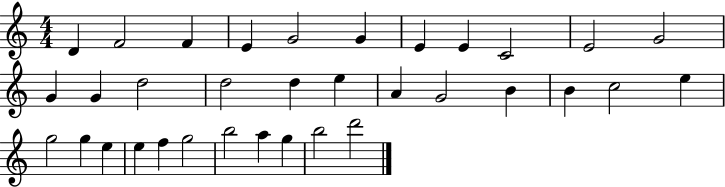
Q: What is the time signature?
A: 4/4